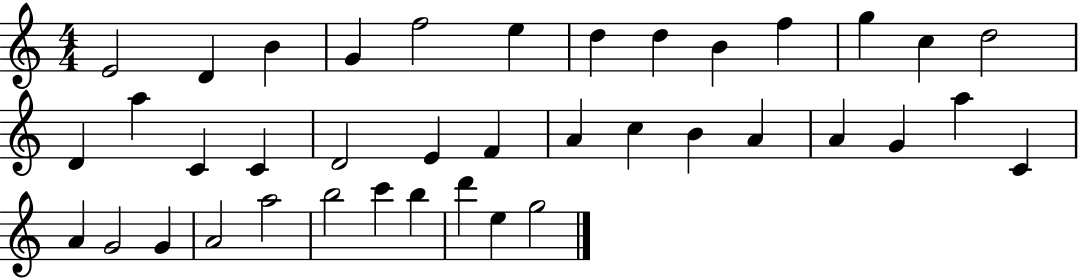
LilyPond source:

{
  \clef treble
  \numericTimeSignature
  \time 4/4
  \key c \major
  e'2 d'4 b'4 | g'4 f''2 e''4 | d''4 d''4 b'4 f''4 | g''4 c''4 d''2 | \break d'4 a''4 c'4 c'4 | d'2 e'4 f'4 | a'4 c''4 b'4 a'4 | a'4 g'4 a''4 c'4 | \break a'4 g'2 g'4 | a'2 a''2 | b''2 c'''4 b''4 | d'''4 e''4 g''2 | \break \bar "|."
}